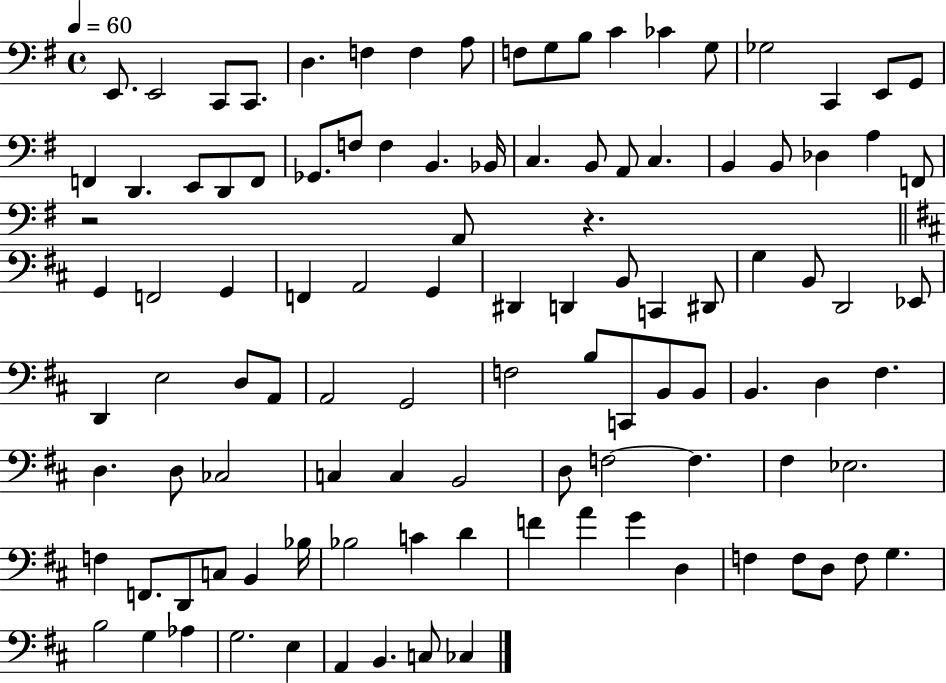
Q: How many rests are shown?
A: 2